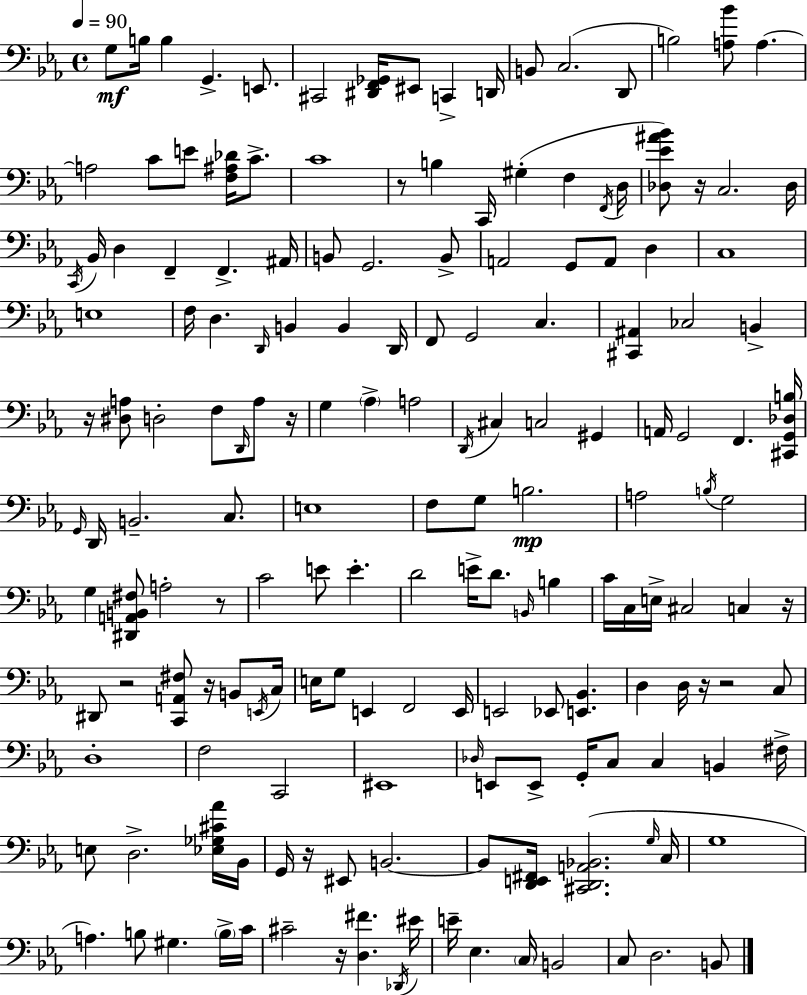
G3/e B3/s B3/q G2/q. E2/e. C#2/h [D#2,F2,Gb2]/s E#2/e C2/q D2/s B2/e C3/h. D2/e B3/h [A3,Bb4]/e A3/q. A3/h C4/e E4/e [F3,A#3,Db4]/s C4/e. C4/w R/e B3/q C2/s G#3/q F3/q {F2/s} D3/s [Db3,Eb4,A#4,Bb4]/e R/s C3/h. Db3/s {C2/s} Bb2/s D3/q F2/q F2/q. A#2/s B2/e G2/h. B2/e A2/h G2/e A2/e D3/q C3/w E3/w F3/s D3/q. {D2/s} B2/q B2/q D2/s F2/e G2/h C3/q. [C#2,A#2]/q Cb3/h B2/q R/s [D#3,A3]/e D3/h F3/e {D2/s} A3/e R/s G3/q Ab3/q A3/h {D2/s} C#3/q C3/h G#2/q A2/s G2/h F2/q. [C#2,G2,Db3,B3]/s {G2/s} D2/s B2/h. C3/e. E3/w F3/e G3/e B3/h. A3/h {B3/s} G3/h G3/q [D#2,A2,B2,F#3]/e A3/h R/e C4/h E4/e E4/q. D4/h E4/s D4/e. {B2/s} B3/q C4/s C3/s E3/s C#3/h C3/q R/s D#2/e R/h [C2,A2,F#3]/e R/s B2/e {E2/s} C3/s E3/s G3/e E2/q F2/h E2/s E2/h Eb2/e [E2,Bb2]/q. D3/q D3/s R/s R/h C3/e D3/w F3/h C2/h E#2/w {Db3/s} E2/e E2/e G2/s C3/e C3/q B2/q F#3/s E3/e D3/h. [Eb3,Gb3,C#4,Ab4]/s Bb2/s G2/s R/s E#2/e B2/h. B2/e [D2,E2,F#2]/s [C#2,D2,A2,Bb2]/h. {G3/s} C3/s G3/w A3/q. B3/e G#3/q. B3/s C4/s C#4/h R/s [D3,F#4]/q. {Db2/s} E#4/s E4/s Eb3/q. C3/s B2/h C3/e D3/h. B2/e